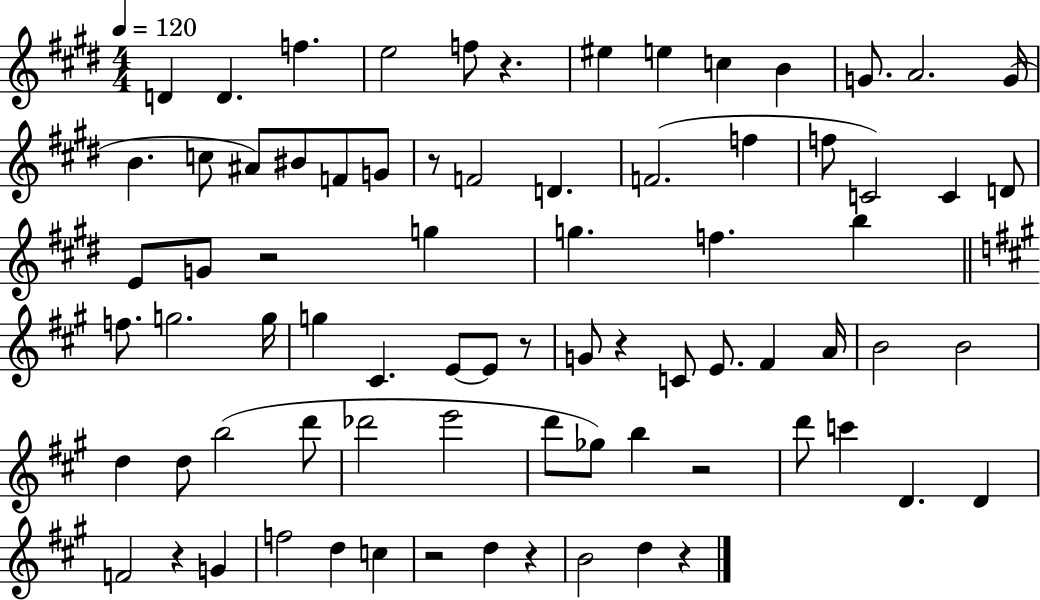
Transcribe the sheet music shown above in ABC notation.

X:1
T:
M:4/4
L:1/8
Q:1/4=120
K:E
=D2 =D3 =f3 | e4 =f z3 | ^e2 =e2 =c2 B2 | =G3/2 A6 (=G/2 |
B3 =c ^A) ^B =F =G | z =F4 =D3 | (=F6 =f2 | =f =C4) =C2 =D |
E =G z4 =g2 | =g3 =f3 b2 ||
K:A
=f3/2 =g6 =g/2 | =g2 C3 E- E z | =G z2 =C E3/2 F2 A/2 | B4 B4 |
d2 d (b4 d' | _d'4 e'4 | d' _g) b2 z4 | d' =c'2 D3 D2 |
=F4 z2 =G2 | =f4 d2 =c2 | z4 d2 z2 | B4 d2 z2 |]